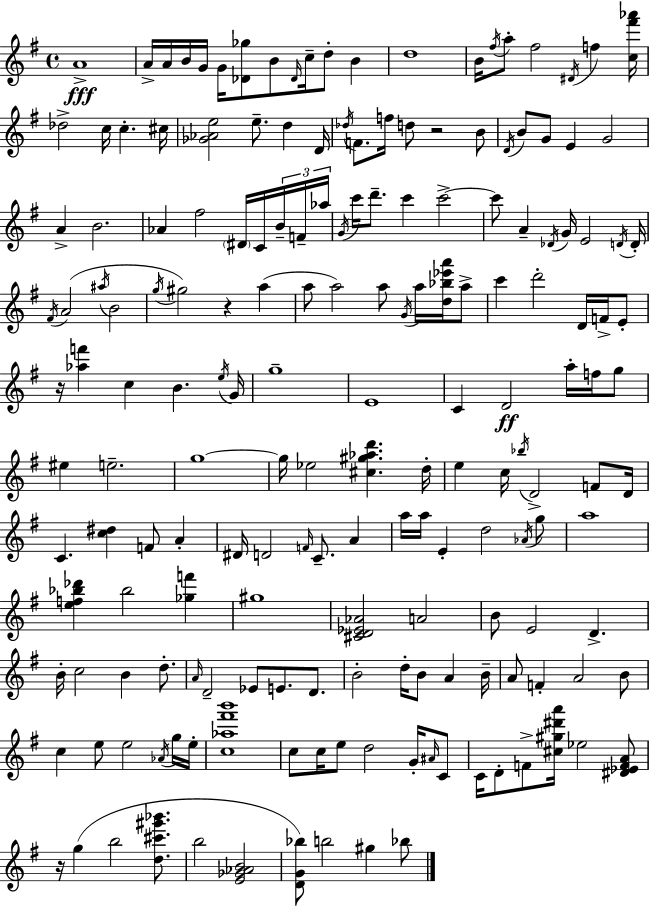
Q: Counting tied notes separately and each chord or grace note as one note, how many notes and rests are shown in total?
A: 179